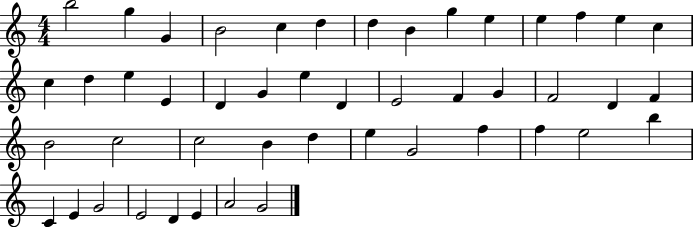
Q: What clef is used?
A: treble